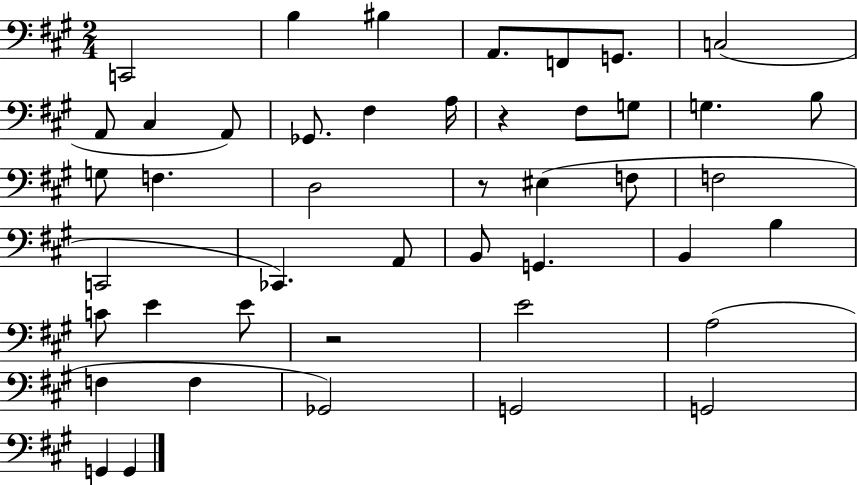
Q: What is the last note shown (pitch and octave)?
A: G2